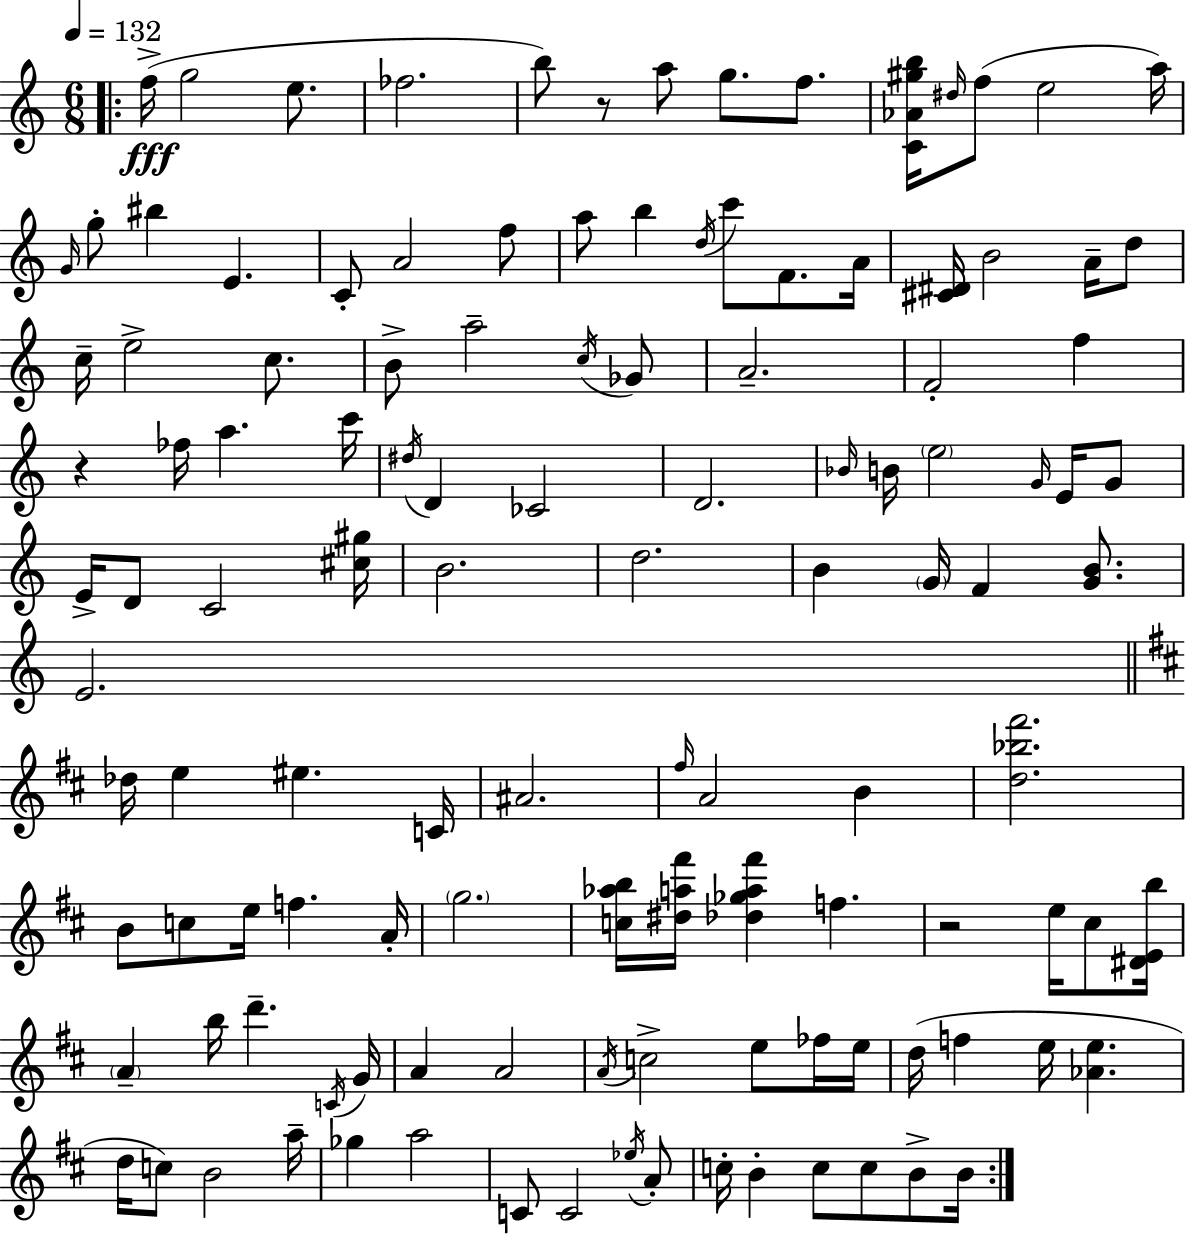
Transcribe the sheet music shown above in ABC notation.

X:1
T:
M:6/8
L:1/8
Q:1/4=132
K:C
|: (!fff!!accent!f/2 g4 e3/2 | _f6 | b) z a g3/2 f3/2 | [C_A^gb]/2 {^d/2} (f e4 =a/2) |
{G/2} .g ^b2 E3 | .C A4 f | a b2 {/d/2} c' F3/2 A/2 | [^C^D]/2 B4 !tenuto!A/2 =d |
!tenuto!c/2 !accent!e4 c3/2 | !accent!B !tenuto!a4 {/c/2} _G | !tenuto!A6 | .F4 f2 |
z2 _f/2 a3 c'/2 | {/^d/2} =D2 _C4 | D6 | {_B/2} =B/2 e4 {G/2} E/2 G |
!accent!E/2 D C4 [^c^g]/2 | B6 | d6 | B2 G/2 F2 [GB]3/2 |
E6 ||
K:D
_d/2 e2 ^e3 =C/2 | ^A6 | {f/2} A4 B2 | [d_bf']6 |
B =c e/2 =f3 .A/2 | g6 | [=c_ab]/2 [^d=af']/2 [_d_g=af']2 =f3 | z4 e/2 c [^DEb]/2 |
!tenuto!A2 b/2 !tenuto!d'3 {/=C/2} G/2 | A2 A4 | {/A/2} !accent!=c4 e _f/2 e/2 | (d/2 =f2 e/2 [_Ae]3 |
d/2 =c) B4 !tenuto!a/2 | _g2 a4 | =C =C4 {/_e/2} .A | .=c/2 .B2 =c =c !accent!B B/2 :|